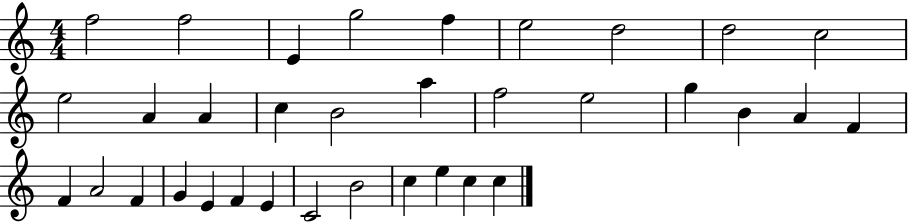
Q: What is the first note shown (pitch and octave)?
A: F5